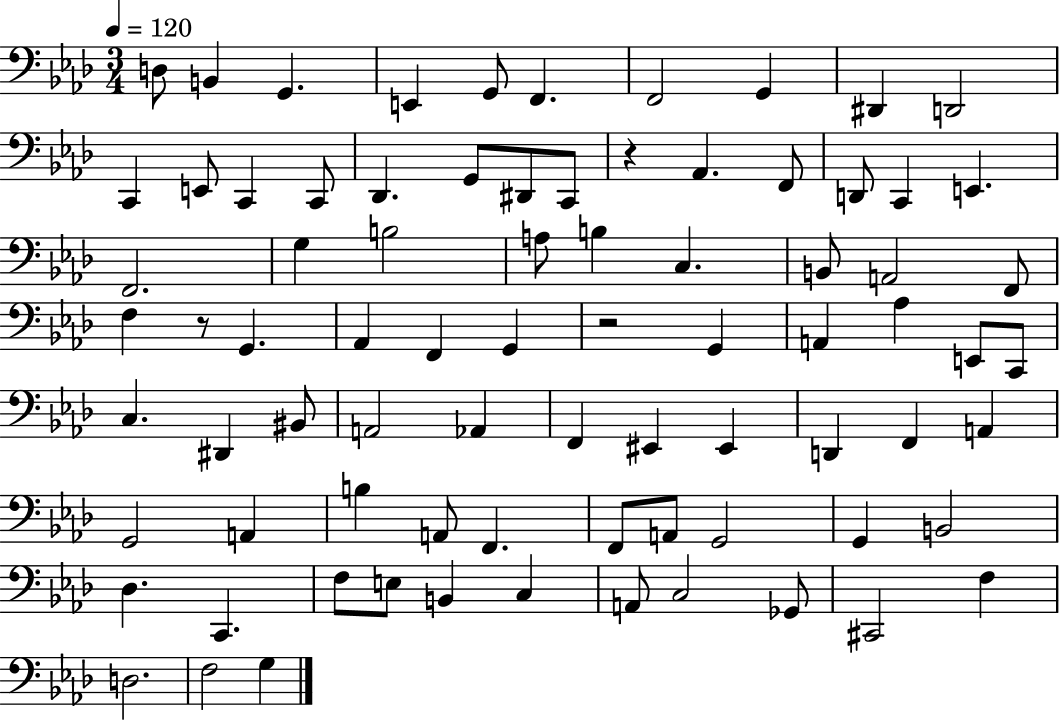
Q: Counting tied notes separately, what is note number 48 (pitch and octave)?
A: F2